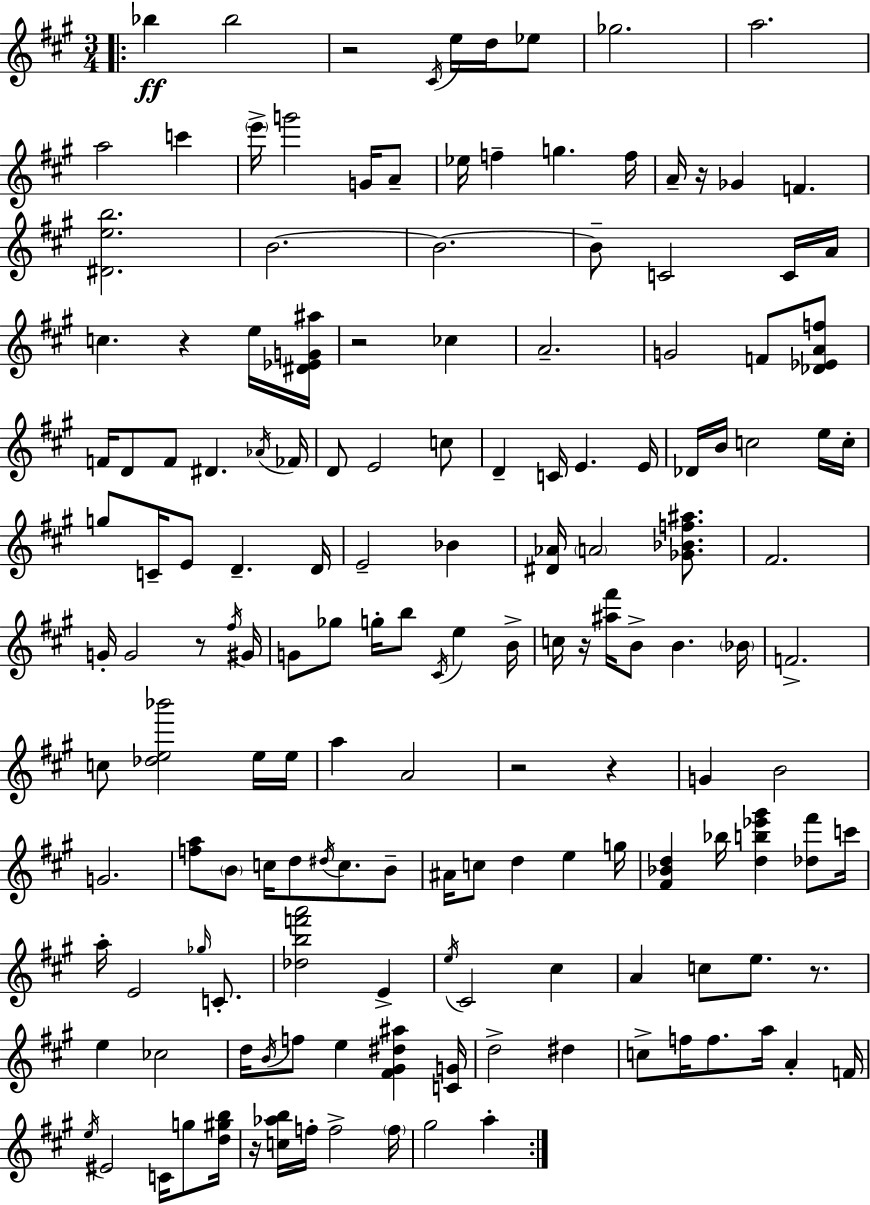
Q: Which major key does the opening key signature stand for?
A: A major